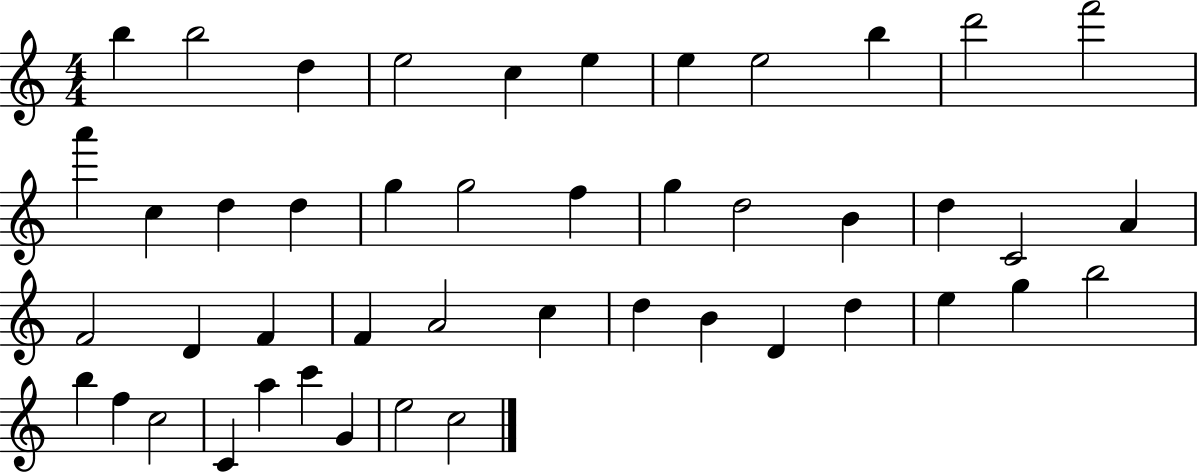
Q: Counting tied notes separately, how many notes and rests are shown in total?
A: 46